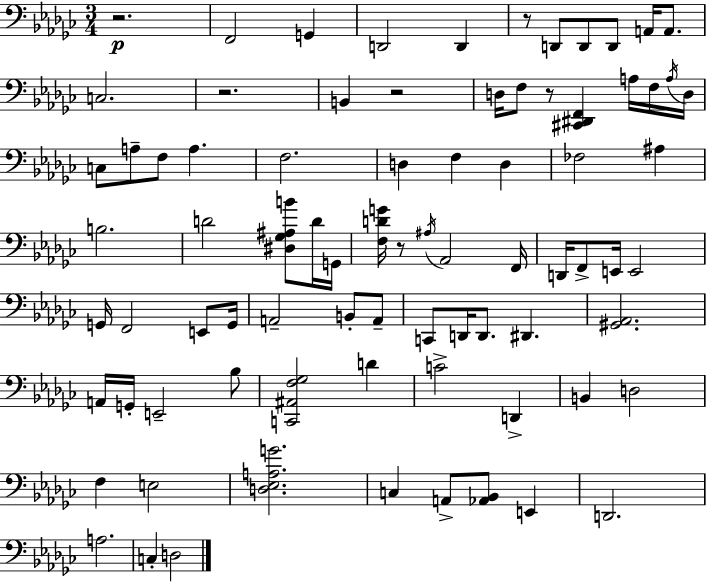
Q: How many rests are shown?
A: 6